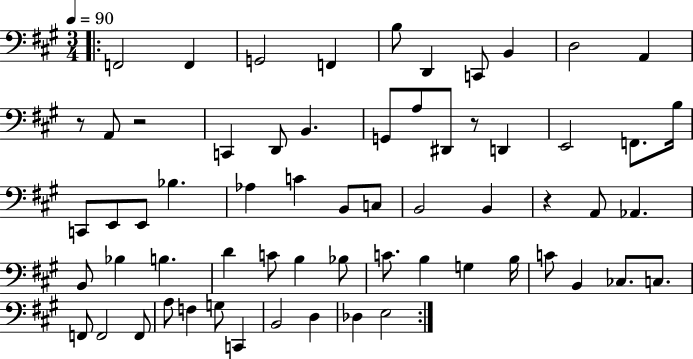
F2/h F2/q G2/h F2/q B3/e D2/q C2/e B2/q D3/h A2/q R/e A2/e R/h C2/q D2/e B2/q. G2/e A3/e D#2/e R/e D2/q E2/h F2/e. B3/s C2/e E2/e E2/e Bb3/q. Ab3/q C4/q B2/e C3/e B2/h B2/q R/q A2/e Ab2/q. B2/e Bb3/q B3/q. D4/q C4/e B3/q Bb3/e C4/e. B3/q G3/q B3/s C4/e B2/q Cb3/e. C3/e. F2/e F2/h F2/e A3/e F3/q G3/e C2/q B2/h D3/q Db3/q E3/h